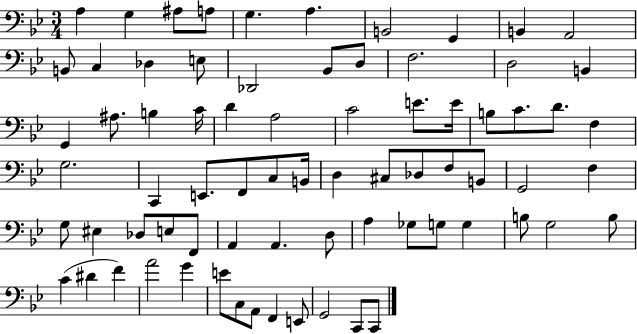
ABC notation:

X:1
T:
M:3/4
L:1/8
K:Bb clef=bass
A,2 G,2 ^A, =A, | G,3 A,3 | =B,,4 G,,2 | =B,,2 A,,4 |
=B,, C,2 _D,2 =E, | _D,,4 B,, =D, | F,6 | D,4 =B,,2 |
G,,2 ^A,3/2 =B,2 C/2 | D2 A,4 | C4 =E3/2 =E/2 | =B, C3/2 D3/2 F,2 |
G,6 | C,,2 =E,,3/2 F,, C, =B,,/2 | D,2 ^C, _D, F, =B,, | G,,4 F,2 |
G, ^E,2 _D, =E, F,, | A,,2 A,,3 D, | A,2 _G, =G, =G,2 | =B, G,4 =B, |
(C2 ^D2 F2) | A4 G2 | =E C, A,, F,,2 =E,, | G,,4 C,, C,, |]